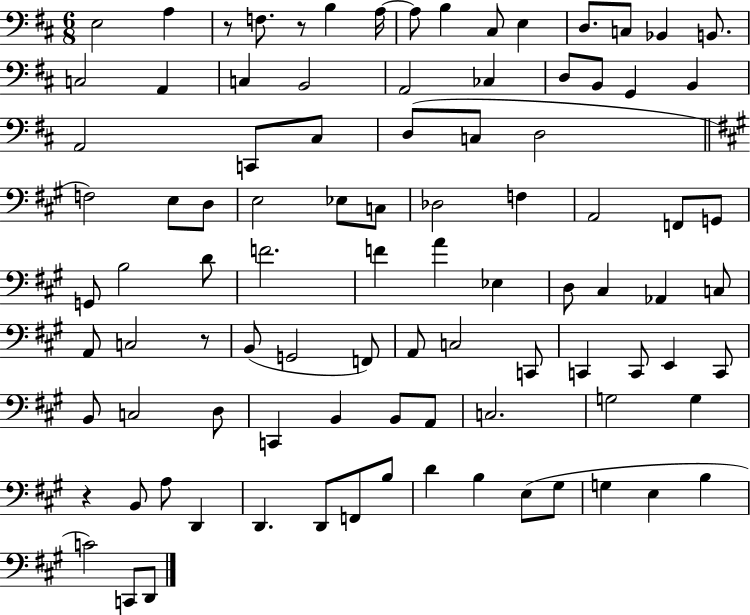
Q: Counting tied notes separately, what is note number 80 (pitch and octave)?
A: B3